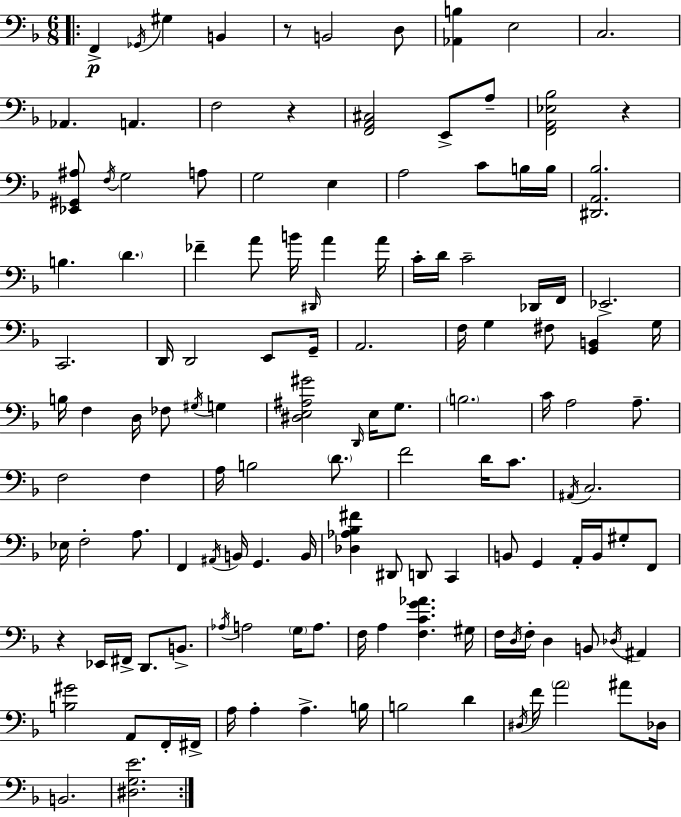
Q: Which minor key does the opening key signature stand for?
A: D minor